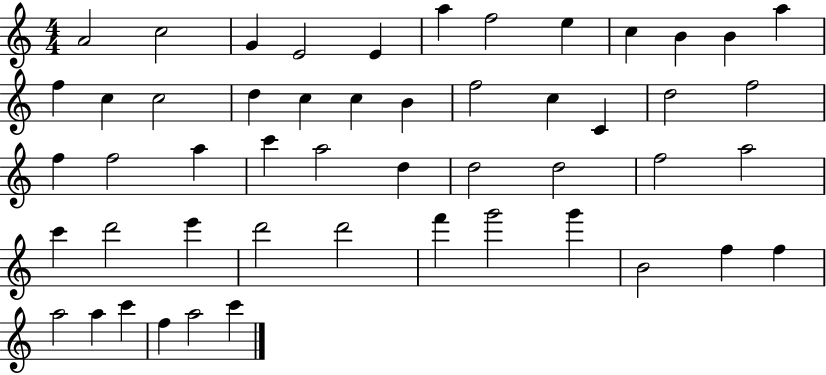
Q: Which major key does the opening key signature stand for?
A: C major